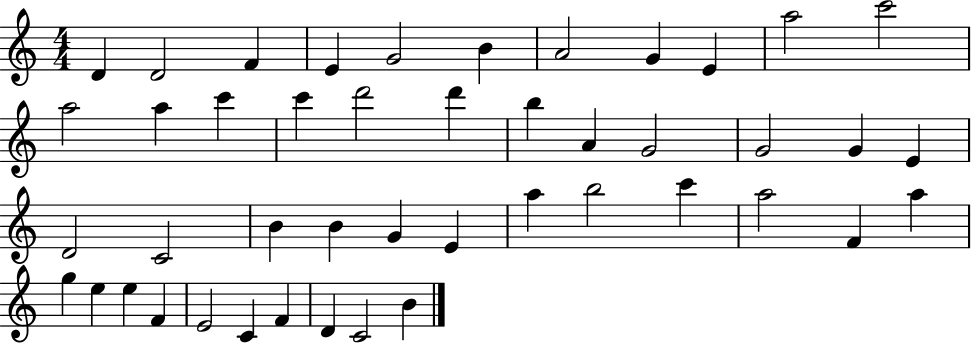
{
  \clef treble
  \numericTimeSignature
  \time 4/4
  \key c \major
  d'4 d'2 f'4 | e'4 g'2 b'4 | a'2 g'4 e'4 | a''2 c'''2 | \break a''2 a''4 c'''4 | c'''4 d'''2 d'''4 | b''4 a'4 g'2 | g'2 g'4 e'4 | \break d'2 c'2 | b'4 b'4 g'4 e'4 | a''4 b''2 c'''4 | a''2 f'4 a''4 | \break g''4 e''4 e''4 f'4 | e'2 c'4 f'4 | d'4 c'2 b'4 | \bar "|."
}